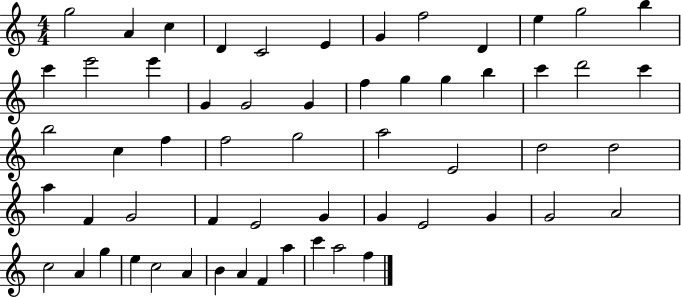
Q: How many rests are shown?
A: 0